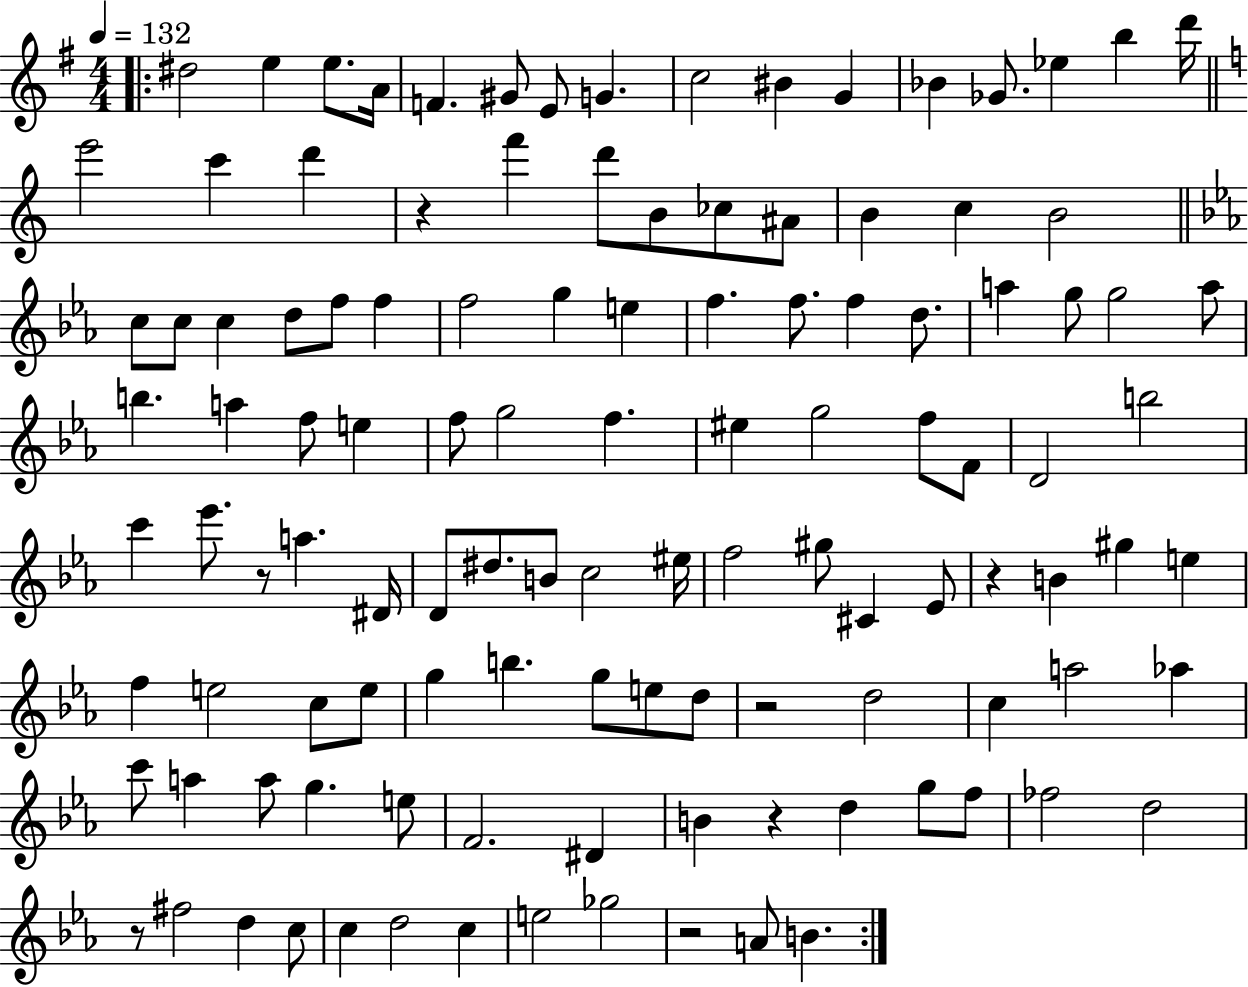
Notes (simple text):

D#5/h E5/q E5/e. A4/s F4/q. G#4/e E4/e G4/q. C5/h B#4/q G4/q Bb4/q Gb4/e. Eb5/q B5/q D6/s E6/h C6/q D6/q R/q F6/q D6/e B4/e Cb5/e A#4/e B4/q C5/q B4/h C5/e C5/e C5/q D5/e F5/e F5/q F5/h G5/q E5/q F5/q. F5/e. F5/q D5/e. A5/q G5/e G5/h A5/e B5/q. A5/q F5/e E5/q F5/e G5/h F5/q. E#5/q G5/h F5/e F4/e D4/h B5/h C6/q Eb6/e. R/e A5/q. D#4/s D4/e D#5/e. B4/e C5/h E#5/s F5/h G#5/e C#4/q Eb4/e R/q B4/q G#5/q E5/q F5/q E5/h C5/e E5/e G5/q B5/q. G5/e E5/e D5/e R/h D5/h C5/q A5/h Ab5/q C6/e A5/q A5/e G5/q. E5/e F4/h. D#4/q B4/q R/q D5/q G5/e F5/e Fb5/h D5/h R/e F#5/h D5/q C5/e C5/q D5/h C5/q E5/h Gb5/h R/h A4/e B4/q.